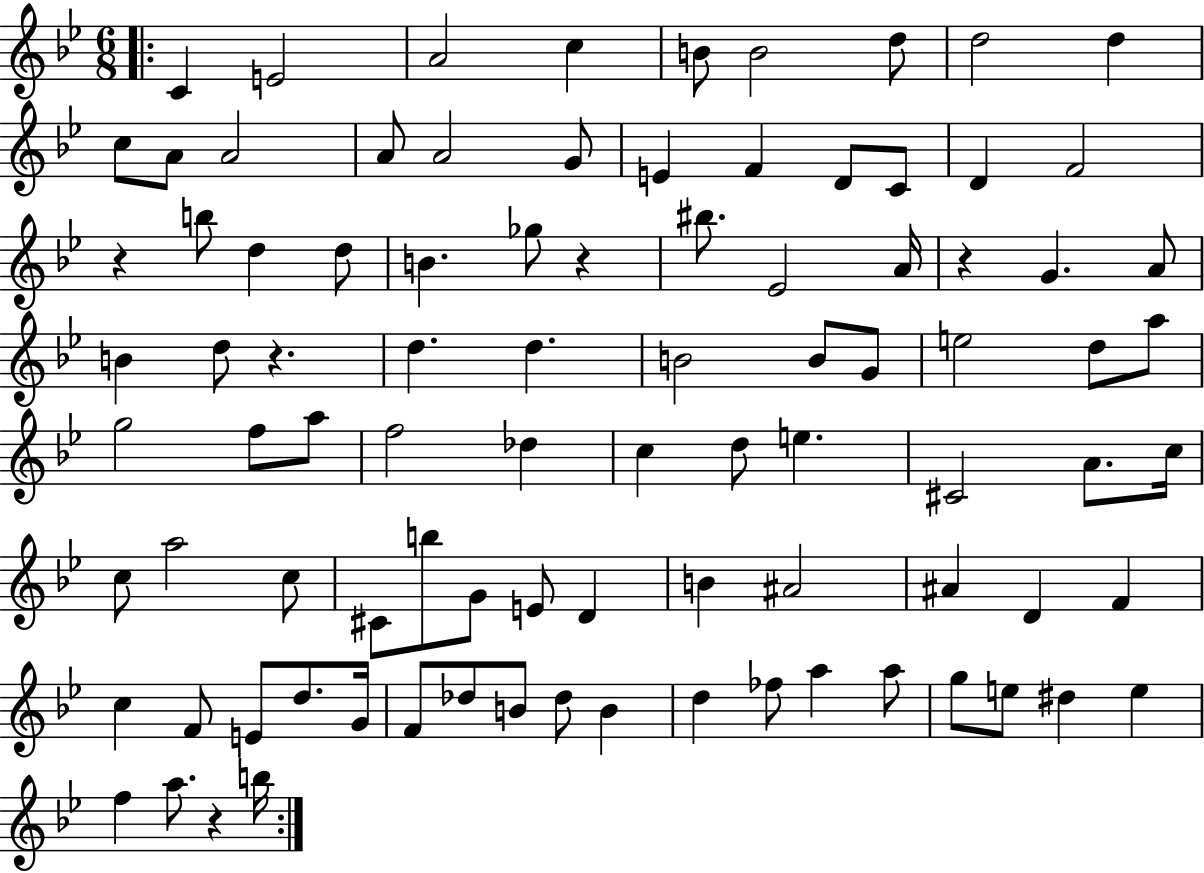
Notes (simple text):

C4/q E4/h A4/h C5/q B4/e B4/h D5/e D5/h D5/q C5/e A4/e A4/h A4/e A4/h G4/e E4/q F4/q D4/e C4/e D4/q F4/h R/q B5/e D5/q D5/e B4/q. Gb5/e R/q B#5/e. Eb4/h A4/s R/q G4/q. A4/e B4/q D5/e R/q. D5/q. D5/q. B4/h B4/e G4/e E5/h D5/e A5/e G5/h F5/e A5/e F5/h Db5/q C5/q D5/e E5/q. C#4/h A4/e. C5/s C5/e A5/h C5/e C#4/e B5/e G4/e E4/e D4/q B4/q A#4/h A#4/q D4/q F4/q C5/q F4/e E4/e D5/e. G4/s F4/e Db5/e B4/e Db5/e B4/q D5/q Fb5/e A5/q A5/e G5/e E5/e D#5/q E5/q F5/q A5/e. R/q B5/s